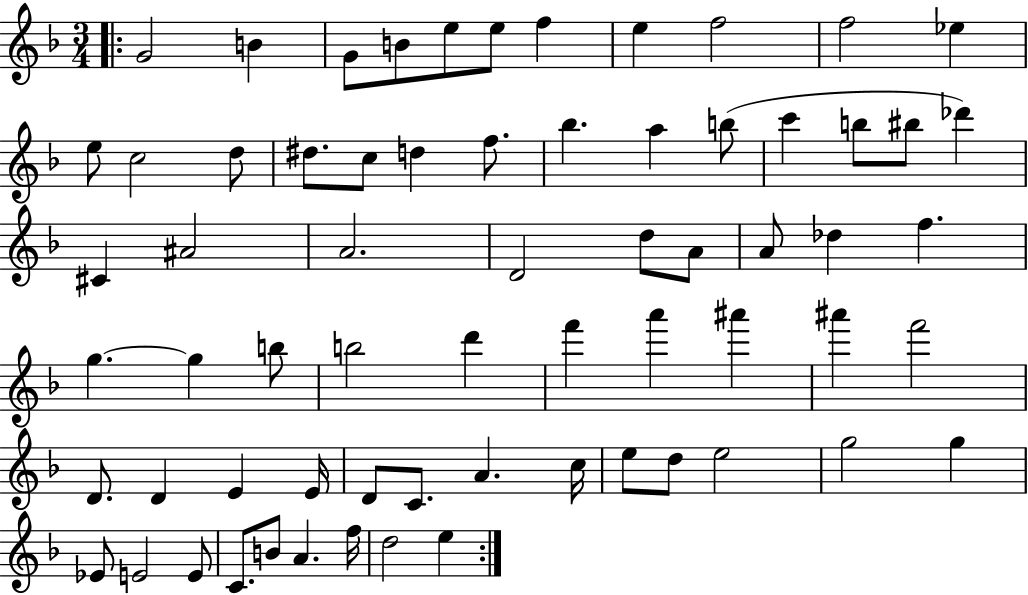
G4/h B4/q G4/e B4/e E5/e E5/e F5/q E5/q F5/h F5/h Eb5/q E5/e C5/h D5/e D#5/e. C5/e D5/q F5/e. Bb5/q. A5/q B5/e C6/q B5/e B#5/e Db6/q C#4/q A#4/h A4/h. D4/h D5/e A4/e A4/e Db5/q F5/q. G5/q. G5/q B5/e B5/h D6/q F6/q A6/q A#6/q A#6/q F6/h D4/e. D4/q E4/q E4/s D4/e C4/e. A4/q. C5/s E5/e D5/e E5/h G5/h G5/q Eb4/e E4/h E4/e C4/e. B4/e A4/q. F5/s D5/h E5/q